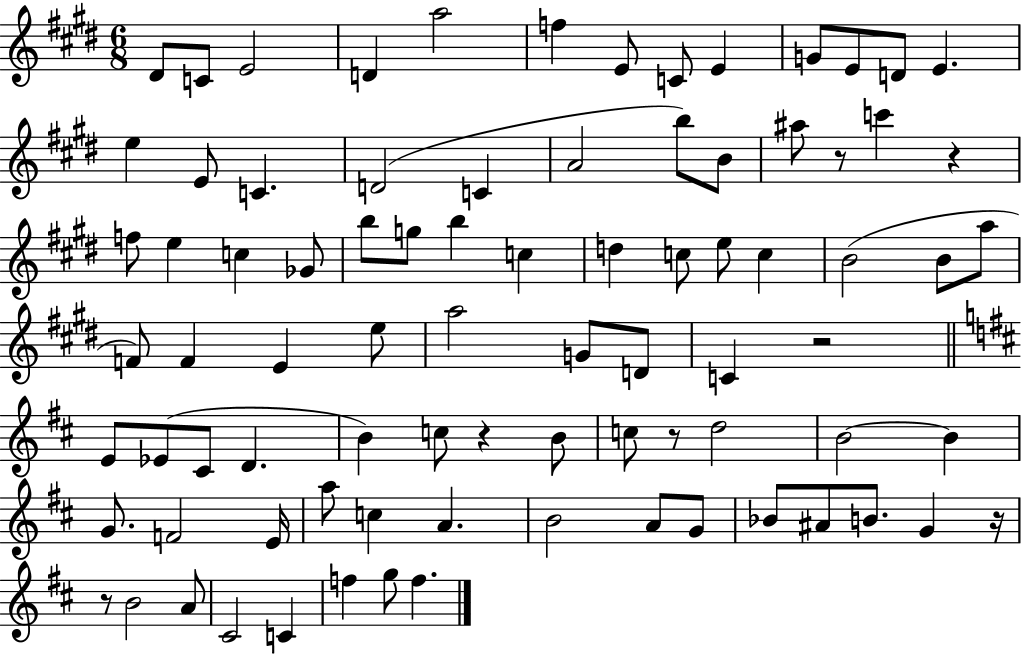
{
  \clef treble
  \numericTimeSignature
  \time 6/8
  \key e \major
  dis'8 c'8 e'2 | d'4 a''2 | f''4 e'8 c'8 e'4 | g'8 e'8 d'8 e'4. | \break e''4 e'8 c'4. | d'2( c'4 | a'2 b''8) b'8 | ais''8 r8 c'''4 r4 | \break f''8 e''4 c''4 ges'8 | b''8 g''8 b''4 c''4 | d''4 c''8 e''8 c''4 | b'2( b'8 a''8 | \break f'8) f'4 e'4 e''8 | a''2 g'8 d'8 | c'4 r2 | \bar "||" \break \key b \minor e'8 ees'8( cis'8 d'4. | b'4) c''8 r4 b'8 | c''8 r8 d''2 | b'2~ b'4 | \break g'8. f'2 e'16 | a''8 c''4 a'4. | b'2 a'8 g'8 | bes'8 ais'8 b'8. g'4 r16 | \break r8 b'2 a'8 | cis'2 c'4 | f''4 g''8 f''4. | \bar "|."
}